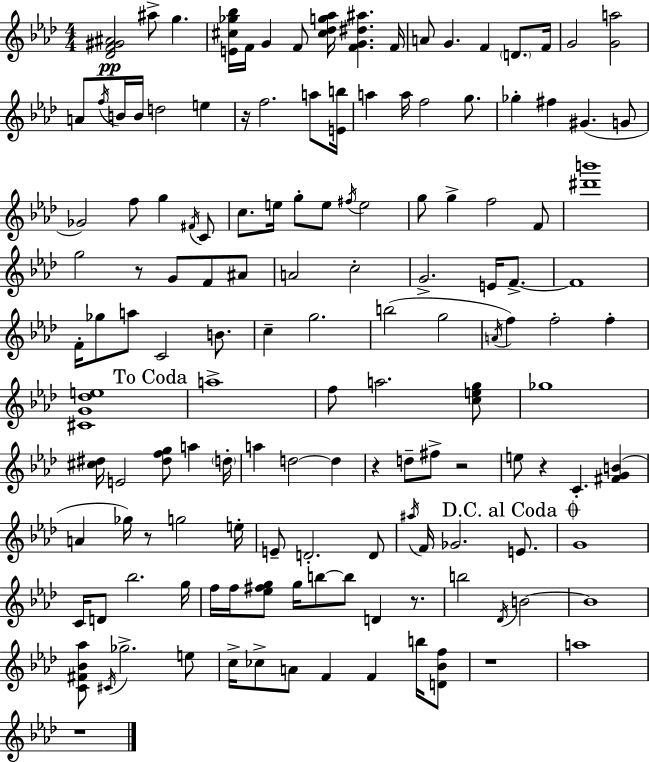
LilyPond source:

{
  \clef treble
  \numericTimeSignature
  \time 4/4
  \key f \minor
  <des' f' gis' ais'>2\pp ais''8-> g''4. | <e' cis'' ges'' bes''>16 f'16 g'4 f'8 <cis'' des'' g'' aes''>16 <f' g' dis'' ais''>4. f'16 | a'8 g'4. f'4 \parenthesize d'8. f'16 | g'2 <g' a''>2 | \break a'8 \acciaccatura { f''16 } b'16 b'16 d''2 e''4 | r16 f''2. a''8 <e' b''>16 | a''4 a''16 f''2 g''8. | ges''4-. fis''4 gis'4.( g'8 | \break ges'2) f''8 g''4 \acciaccatura { fis'16 } c'8 | c''8. e''16 g''8-. e''8 \acciaccatura { fis''16 } e''2 | g''8 g''4-> f''2 f'8 | <dis''' b'''>1 | \break g''2 r8 g'8 f'8 ais'8 | a'2 c''2-. | g'2.-> e'16 f'8.->~ | f'1 | \break f'16-. ges''8 a''8 c'2 b'8. | c''4-- g''2. | b''2( g''2 | \acciaccatura { a'16 } f''4) f''2-. f''4-. | \break <cis' g' des'' e''>1 | \once \override Score.RehearsalMark.break-visibility = #begin-of-line-invisible \once \override Score.RehearsalMark.self-alignment-X = #RIGHT \mark "To Coda" a''1-> | f''8 a''2. <c'' e'' g''>8 | ges''1 | \break <cis'' dis''>16 e'2 <dis'' f'' g''>8 a''4 \parenthesize d''16-. | a''4 d''2~ d''4 | r4 d''8-- fis''8-> r2 | e''8 r4 c'4.-. <fis' g' b'>4( | \break a'4 ges''16) r8 g''2 e''16-. | e'8-- d'2.-. d'8 | \acciaccatura { ais''16 } f'16 ges'2. e'8. | \once \override Score.RehearsalMark.break-visibility = #begin-of-line-invisible \once \override Score.RehearsalMark.self-alignment-X = #RIGHT \mark "D.C. al Coda" <>^\markup { \musicglyph "scripts.coda" } g'1 | \break c'16 d'8 bes''2. g''16 | f''16 f''16 <ees'' fis'' g''>8 g''16 b''8~ b''8 d'4 r8. | b''2 \acciaccatura { des'16 } b'2~ | b'1 | \break <c' fis' bes' aes''>8 \acciaccatura { cis'16 } ges''2.-> e''8 | c''16-> ces''8-> a'8 f'4 f'4 b''16 <d' bes' f''>8 | r1 | a''1 | \break r1 | \bar "|."
}